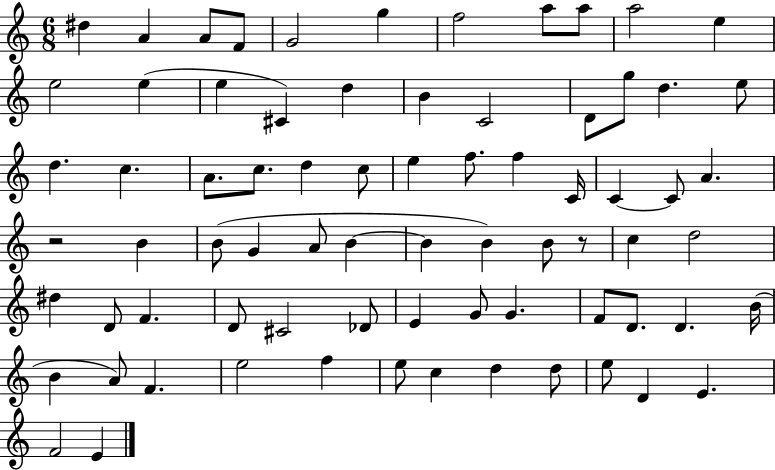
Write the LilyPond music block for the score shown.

{
  \clef treble
  \numericTimeSignature
  \time 6/8
  \key c \major
  dis''4 a'4 a'8 f'8 | g'2 g''4 | f''2 a''8 a''8 | a''2 e''4 | \break e''2 e''4( | e''4 cis'4) d''4 | b'4 c'2 | d'8 g''8 d''4. e''8 | \break d''4. c''4. | a'8. c''8. d''4 c''8 | e''4 f''8. f''4 c'16 | c'4~ c'8 a'4. | \break r2 b'4 | b'8( g'4 a'8 b'4~ | b'4 b'4) b'8 r8 | c''4 d''2 | \break dis''4 d'8 f'4. | d'8 cis'2 des'8 | e'4 g'8 g'4. | f'8 d'8. d'4. b'16( | \break b'4 a'8) f'4. | e''2 f''4 | e''8 c''4 d''4 d''8 | e''8 d'4 e'4. | \break f'2 e'4 | \bar "|."
}